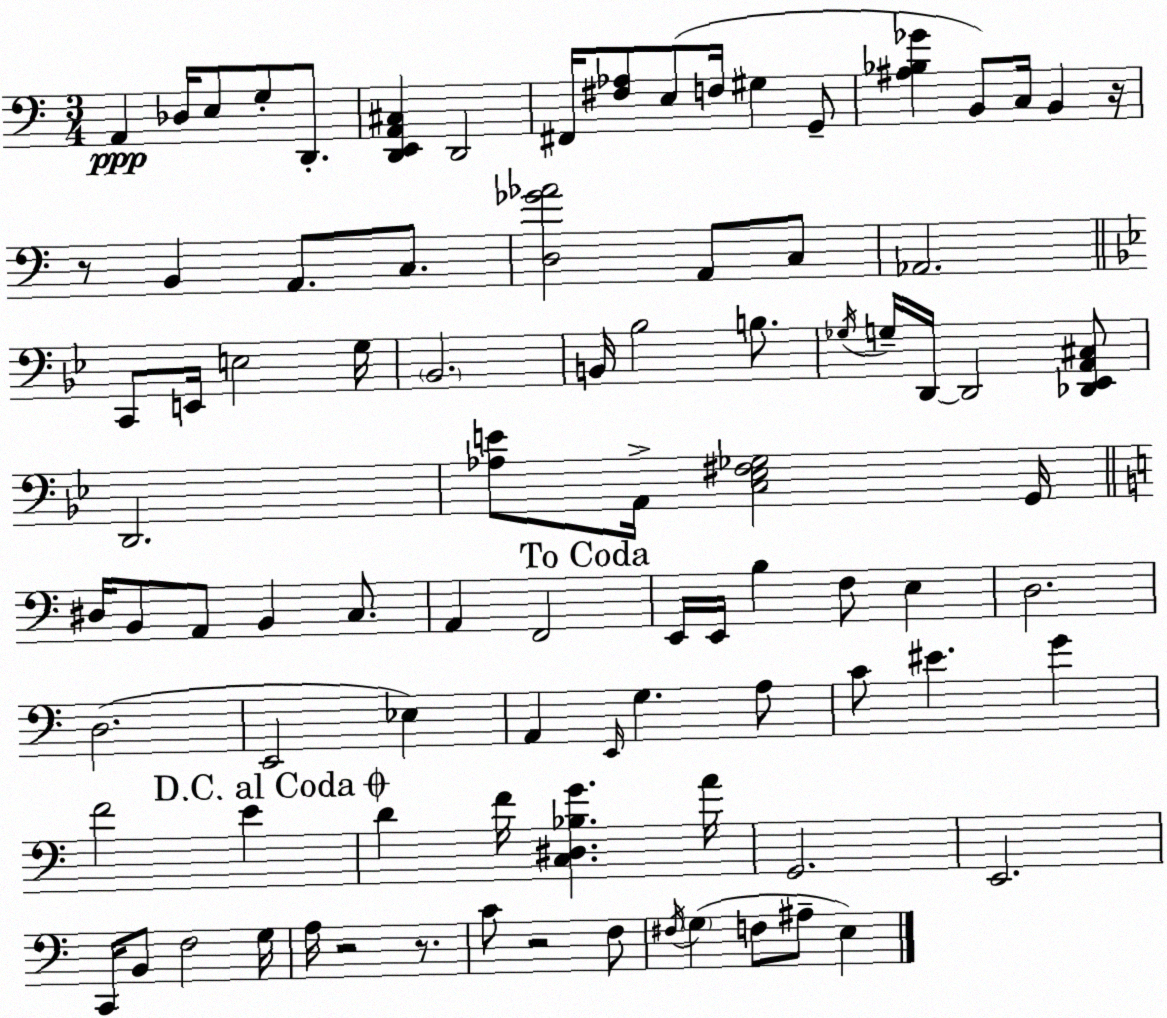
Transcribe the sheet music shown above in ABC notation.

X:1
T:
M:3/4
L:1/8
K:Am clef=bass
!ppp!A,,2 _D,/2 E, .G, .=D,,3/2 | [D,,E,,A,,^C,]2 D,,4 | ^F,,/2 [^F,_A,] (E, =F,/2 ^G,2 !tenuto!=G,, | [^A,_B,_G]2 =B,,) C,/2 =B,,2 z/2 |
z B,,2 A,,3/2 C,3/2 | [D,_G_A]4 =A,, C, | _A,,6 ||
K:Bb clef=bass
C,, =E,,/2 =E,4 G,/2 | B,,6 | =B,,/2 _B,4 =B,3/2 | {/_G,/2} !tenuto!=G,/2 D,,/2- D,,4 [_D,,E,,A,,^C,] |
D,,6 | [_A,=E] !accent!=A,,/2 [C,_E,^F,_G,]4 =G,,/2 ||
K:C clef=bass
^D,/2 B,, A,, B,,2 C,3/2 | A,,2 F,,4 "^To Coda"| E,,/2 E,,/2 B,2 F, E,2 | D,6 |
(D,6 | E,,4 _E,2) | A,,2 {E,,/2} G,3 A, | C ^E3 G2 |
F4 E2 "^D.C. al Coda"| !coda!D2 F/2 [C,^D,_B,G]3 A/2 | G,,6 | E,,6 |
C,,/2 B,, F,4 G,/2 | A,/2 z4 z3/2 | C z4 F, | {/^F,/2} (G,2 =F, !tenuto!^A, E,2) |]